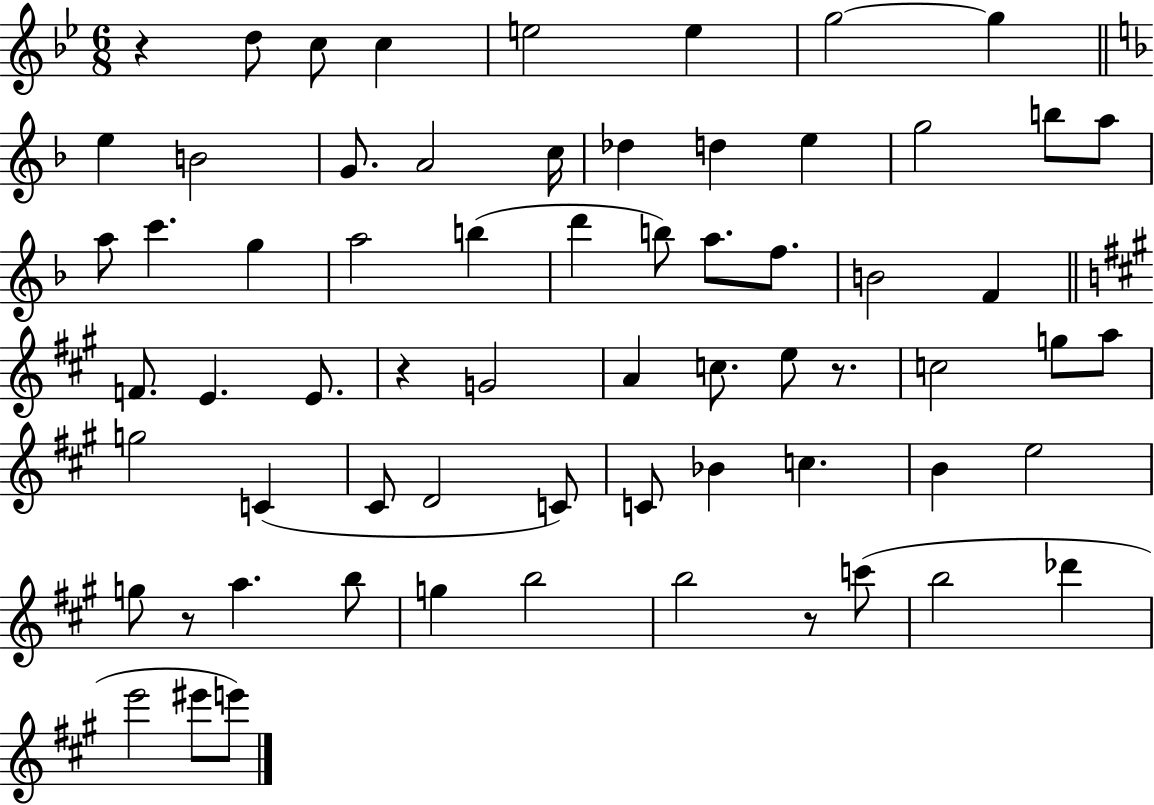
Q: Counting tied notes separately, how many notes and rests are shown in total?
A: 66